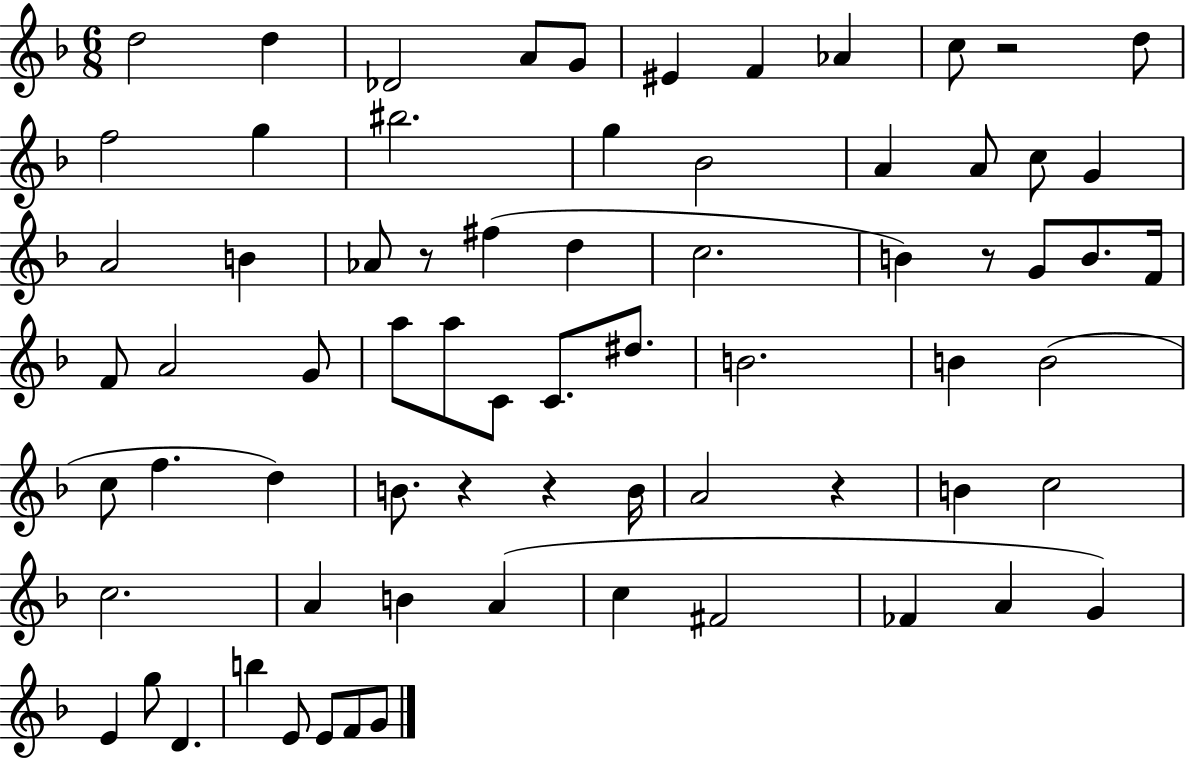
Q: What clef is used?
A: treble